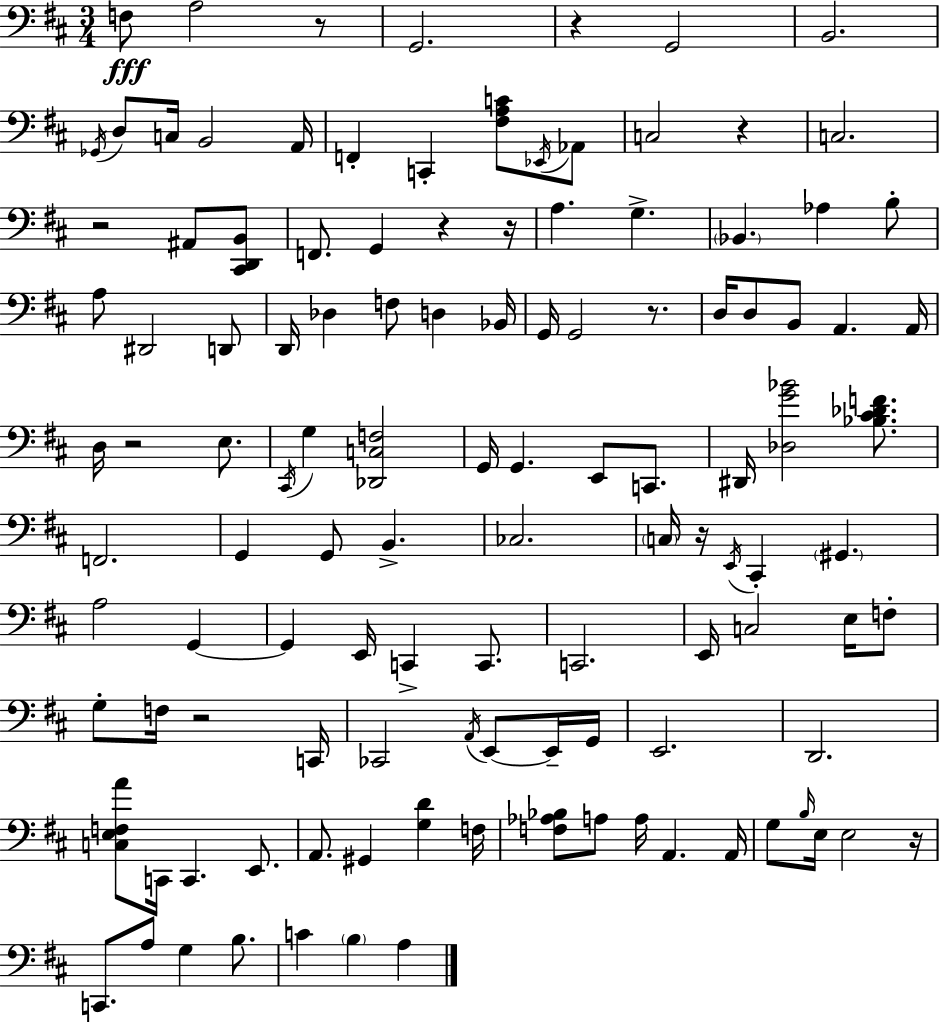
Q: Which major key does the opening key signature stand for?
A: D major